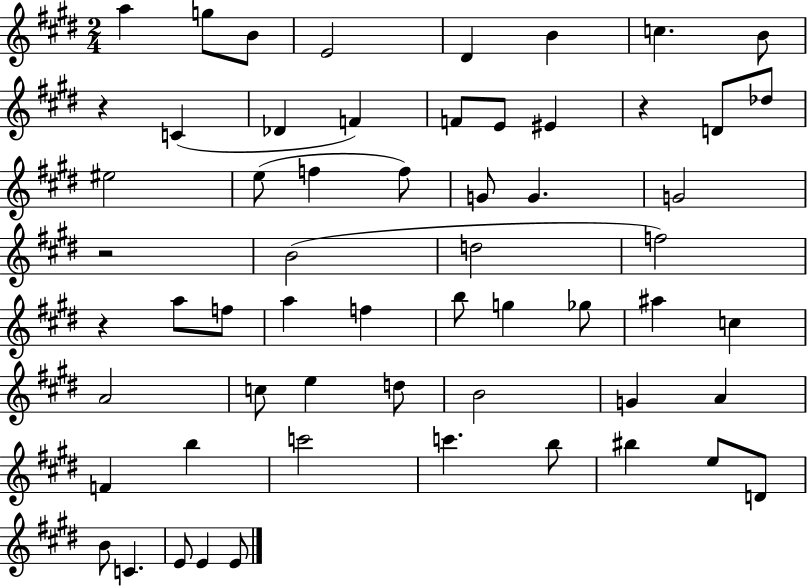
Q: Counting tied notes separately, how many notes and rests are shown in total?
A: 59